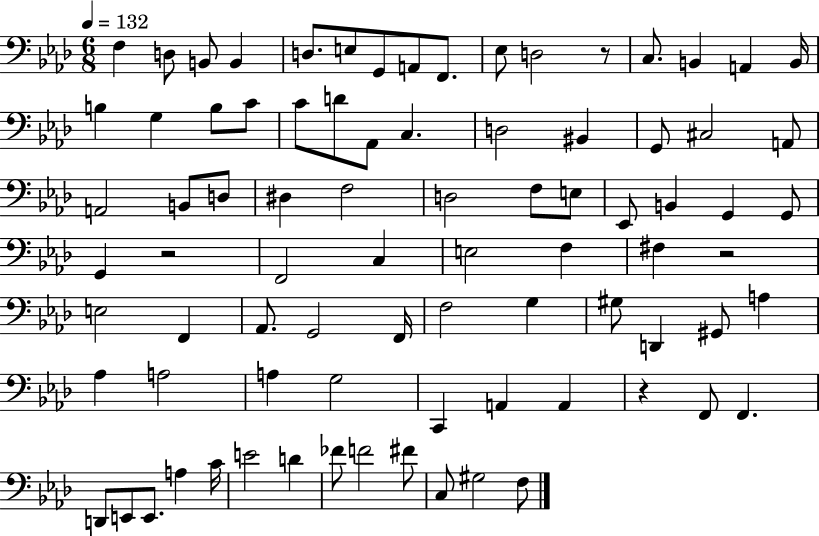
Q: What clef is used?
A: bass